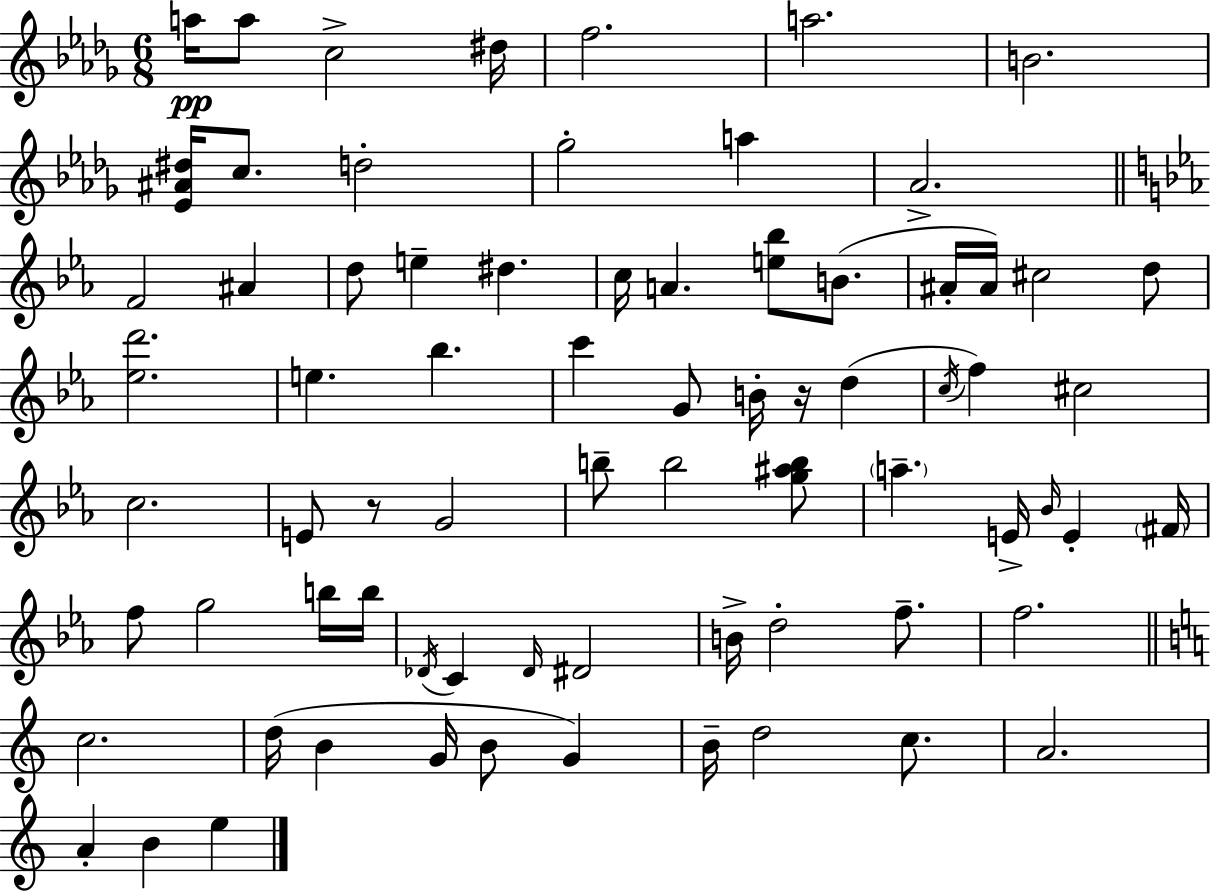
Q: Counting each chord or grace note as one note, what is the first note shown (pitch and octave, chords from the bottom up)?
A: A5